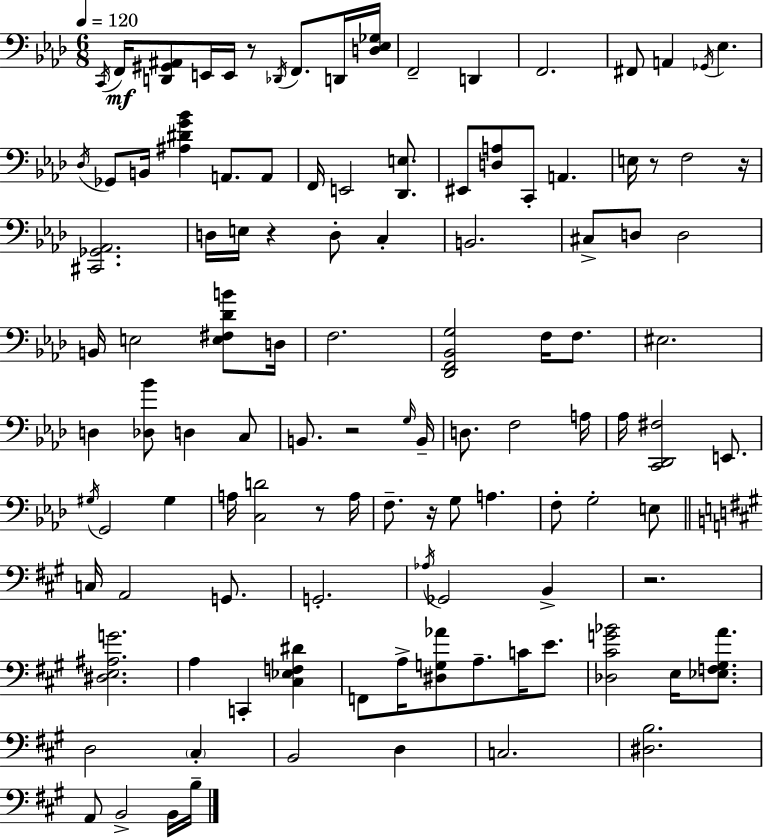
X:1
T:
M:6/8
L:1/8
Q:1/4=120
K:Fm clef=bass
{/C,,/2} !mf!F,,/2 [=D,,^G,,^A,,] =E,,/2 =E,,/2 z {/_D,,/2} F,,3/2 =D,,/2 [=D,_E,_G,]/2 | !tenuto!F,,4 =D,,2 | F,,6 | ^F,, =A,,2 {/_G,,/2} E,3 |
{/D,/2} _G,, =B,,/2 [^A,^D=G_B]2 =A,,3/2 =A,, | F,,/2 =E,,4 [D,,=E,]3/2 | ^E,, [=D,=A,] .C,, =A,,3 | =E,/2 z F,4 z/2 |
[^C,,_G,,A,,]6 | =D,/2 =E,/2 z2 .=D, .C,2 | =B,,6 | !accent!^C, =D, =D,4 |
=B,,/2 =E,4 [=E,^F,D=B] =D,/2 | F,6 | [D,,F,,B,,G,]4 F,/2 F,3/2 | ^E,6 |
=D,2 [_D,B] =D,2 C, | =B,,3/2 z4 {G,/2} !tenuto!=B,,/2 | =D,3/2 F,4 =A,/2 | A,/2 [C,,D,,^F,]4 =E,,3/2 |
{/^G,/2} =G,,4 ^G,2 | =A,/2 [C,=D]4 z =A,/2 | !tenuto!F,3/2 z/2 G, =A,3 | .F, .G,4 =E, ||
K:A clef=bass
=C,/2 A,,4 =G,,3/2 | .=G,,6 | {/_A,/2} _G,,4 !accent!B,,2 | z6 |
[^D,E,^A,=G]6 | A,2 .=C,,2 [^C,_E,=F,^D]2 | =F,, !accent!A,/2 [^D,=G,_A] !tenuto!=A,3/2 =C/2 E3/2 | [_D,C=G_B]4 E,/2 [_E,=F,^G,A]3/2 |
D,4 .C,2 | B,,4 D,2 | =C,6 | [^D,B,]6 |
A,, !accent!B,,4 B,,/2 !tenuto!B,/2 |]